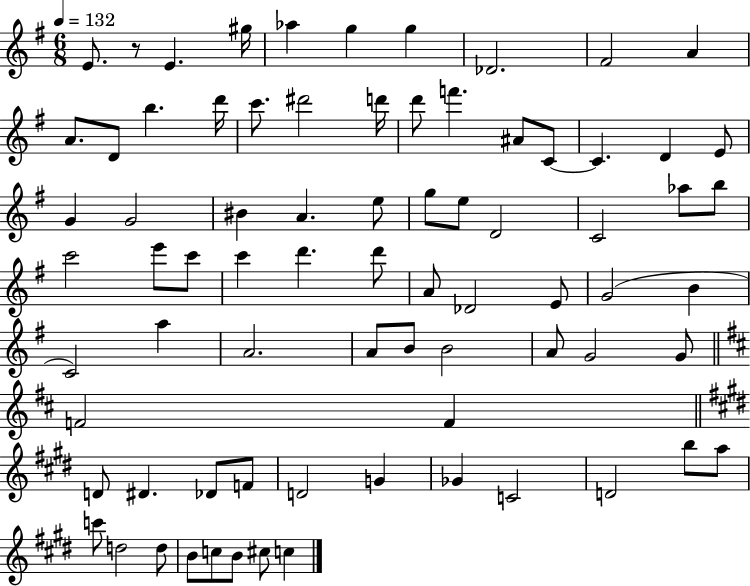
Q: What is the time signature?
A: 6/8